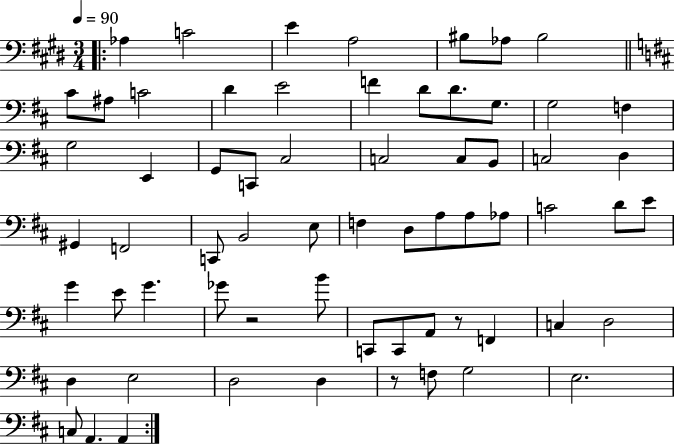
Ab3/q C4/h E4/q A3/h B#3/e Ab3/e B#3/h C#4/e A#3/e C4/h D4/q E4/h F4/q D4/e D4/e. G3/e. G3/h F3/q G3/h E2/q G2/e C2/e C#3/h C3/h C3/e B2/e C3/h D3/q G#2/q F2/h C2/e B2/h E3/e F3/q D3/e A3/e A3/e Ab3/e C4/h D4/e E4/e G4/q E4/e G4/q. Gb4/e R/h B4/e C2/e C2/e A2/e R/e F2/q C3/q D3/h D3/q E3/h D3/h D3/q R/e F3/e G3/h E3/h. C3/e A2/q. A2/q